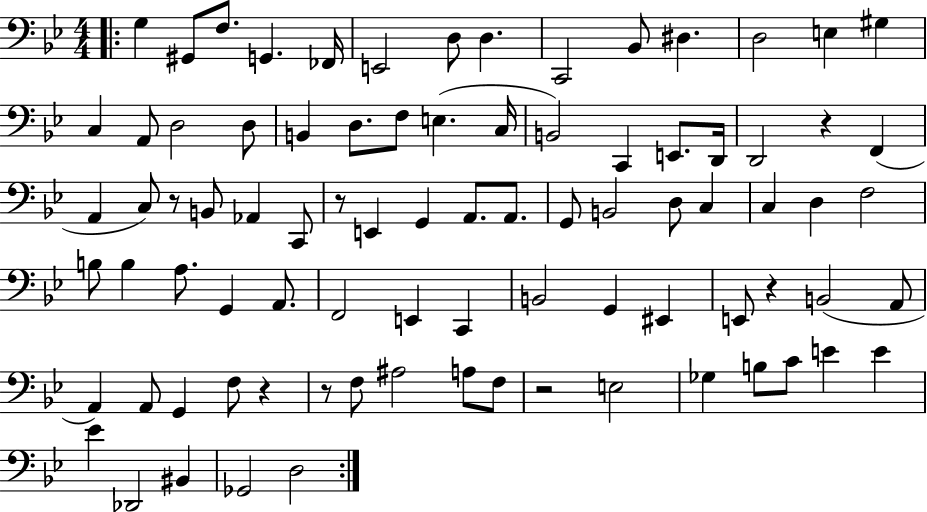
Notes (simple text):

G3/q G#2/e F3/e. G2/q. Fb2/s E2/h D3/e D3/q. C2/h Bb2/e D#3/q. D3/h E3/q G#3/q C3/q A2/e D3/h D3/e B2/q D3/e. F3/e E3/q. C3/s B2/h C2/q E2/e. D2/s D2/h R/q F2/q A2/q C3/e R/e B2/e Ab2/q C2/e R/e E2/q G2/q A2/e. A2/e. G2/e B2/h D3/e C3/q C3/q D3/q F3/h B3/e B3/q A3/e. G2/q A2/e. F2/h E2/q C2/q B2/h G2/q E#2/q E2/e R/q B2/h A2/e A2/q A2/e G2/q F3/e R/q R/e F3/e A#3/h A3/e F3/e R/h E3/h Gb3/q B3/e C4/e E4/q E4/q Eb4/q Db2/h B#2/q Gb2/h D3/h